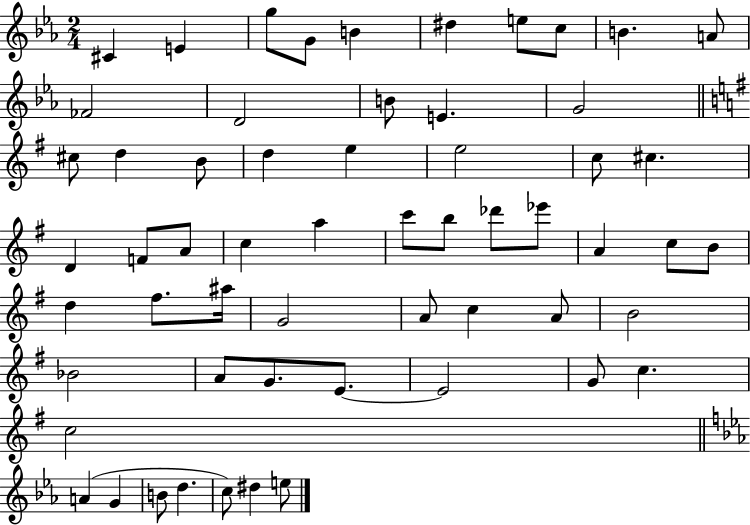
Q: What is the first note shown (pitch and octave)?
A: C#4